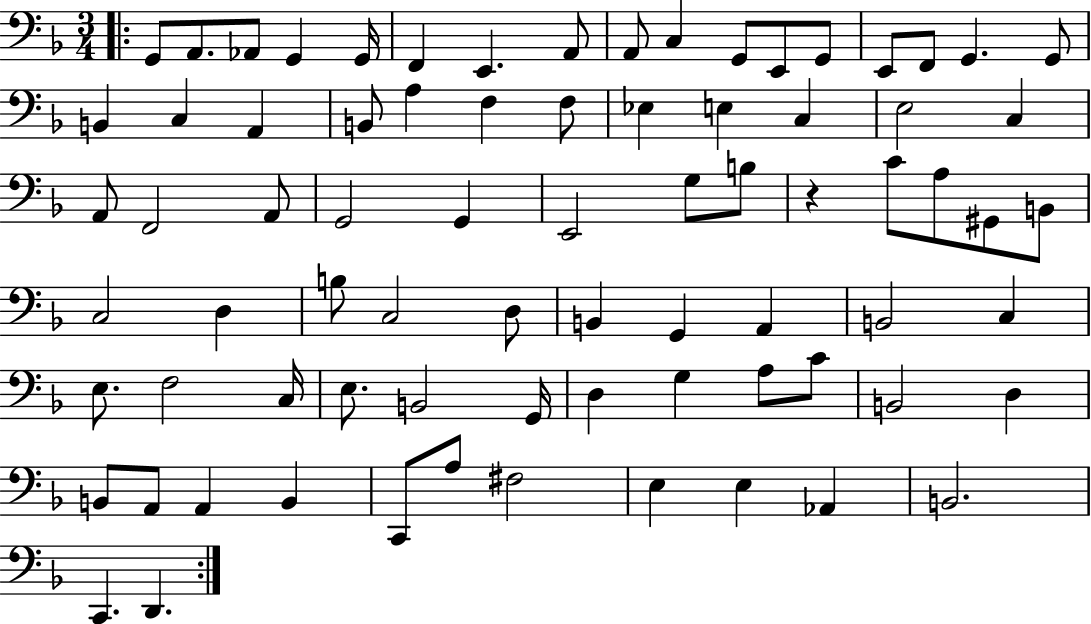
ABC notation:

X:1
T:
M:3/4
L:1/8
K:F clef=bass
|: G,, A,,3/2 _A,, G,,2 G,,/2 | F,,2 E,,3 A,, | A,, C,2 G,, E,, G,, | E,, F,, G,,3 G,, |
=B,,2 C,2 A,,2 | =B,, A,2 F,2 F, | _E,2 =E,2 C,2 | E,4 C,2 |
A,, F,,4 A,, | G,,4 G,,2 | E,,4 G, =B, | z2 C A, ^G,, =B,, |
C,4 D,2 | =B, C,4 D, | =B,,2 G,,2 A,,2 | =B,,4 C,2 |
E,3/2 F,4 C,/2 | E,3/2 =B,,4 G,,/2 | D,2 G,2 A, C | =B,,4 D,2 |
=B,, A,, A,,2 =B,,2 | C,, A, ^F,4 | E,2 E,2 _A,,2 | =B,,6 |
C,,3 D,,3 :|